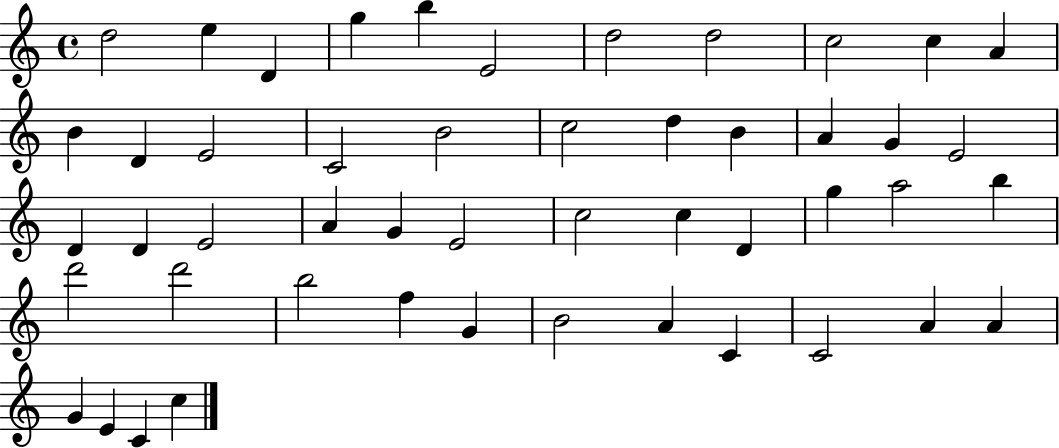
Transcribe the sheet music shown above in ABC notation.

X:1
T:
M:C
L:1/8
K:C
d4 e2 D2 | g2 b2 E4 | d4 d4 | c4 c2 A2 |
B2 D2 E4 | C4 B4 | c4 d2 B2 | A2 G2 E4 |
D2 D2 E4 | A2 G2 E4 | c4 c2 D2 | g2 a4 b2 |
d'4 d'4 | b4 f2 G2 | B4 A2 C2 | C4 A2 A2 |
G2 E2 C2 c2 |]